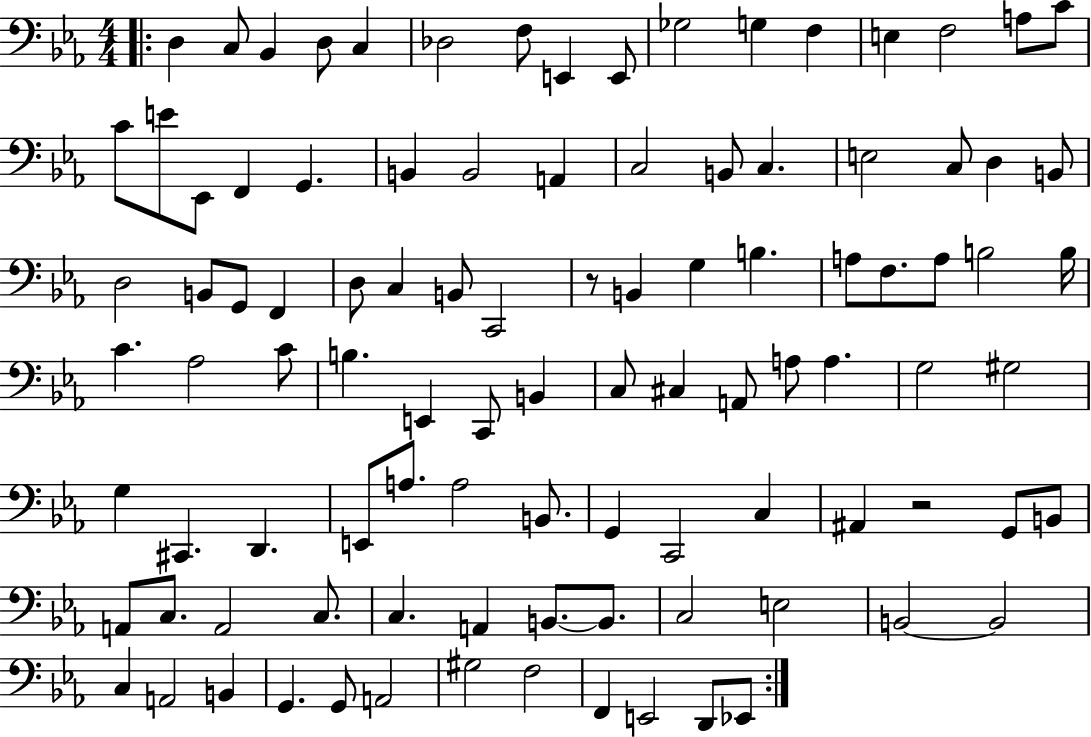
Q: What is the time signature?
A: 4/4